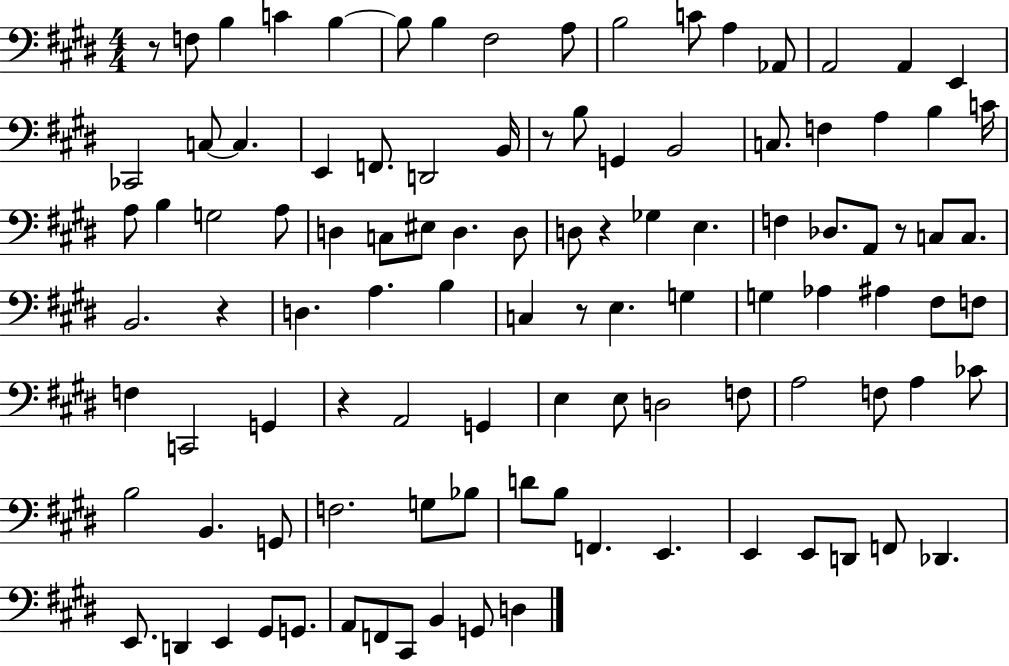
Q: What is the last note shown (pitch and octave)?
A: D3